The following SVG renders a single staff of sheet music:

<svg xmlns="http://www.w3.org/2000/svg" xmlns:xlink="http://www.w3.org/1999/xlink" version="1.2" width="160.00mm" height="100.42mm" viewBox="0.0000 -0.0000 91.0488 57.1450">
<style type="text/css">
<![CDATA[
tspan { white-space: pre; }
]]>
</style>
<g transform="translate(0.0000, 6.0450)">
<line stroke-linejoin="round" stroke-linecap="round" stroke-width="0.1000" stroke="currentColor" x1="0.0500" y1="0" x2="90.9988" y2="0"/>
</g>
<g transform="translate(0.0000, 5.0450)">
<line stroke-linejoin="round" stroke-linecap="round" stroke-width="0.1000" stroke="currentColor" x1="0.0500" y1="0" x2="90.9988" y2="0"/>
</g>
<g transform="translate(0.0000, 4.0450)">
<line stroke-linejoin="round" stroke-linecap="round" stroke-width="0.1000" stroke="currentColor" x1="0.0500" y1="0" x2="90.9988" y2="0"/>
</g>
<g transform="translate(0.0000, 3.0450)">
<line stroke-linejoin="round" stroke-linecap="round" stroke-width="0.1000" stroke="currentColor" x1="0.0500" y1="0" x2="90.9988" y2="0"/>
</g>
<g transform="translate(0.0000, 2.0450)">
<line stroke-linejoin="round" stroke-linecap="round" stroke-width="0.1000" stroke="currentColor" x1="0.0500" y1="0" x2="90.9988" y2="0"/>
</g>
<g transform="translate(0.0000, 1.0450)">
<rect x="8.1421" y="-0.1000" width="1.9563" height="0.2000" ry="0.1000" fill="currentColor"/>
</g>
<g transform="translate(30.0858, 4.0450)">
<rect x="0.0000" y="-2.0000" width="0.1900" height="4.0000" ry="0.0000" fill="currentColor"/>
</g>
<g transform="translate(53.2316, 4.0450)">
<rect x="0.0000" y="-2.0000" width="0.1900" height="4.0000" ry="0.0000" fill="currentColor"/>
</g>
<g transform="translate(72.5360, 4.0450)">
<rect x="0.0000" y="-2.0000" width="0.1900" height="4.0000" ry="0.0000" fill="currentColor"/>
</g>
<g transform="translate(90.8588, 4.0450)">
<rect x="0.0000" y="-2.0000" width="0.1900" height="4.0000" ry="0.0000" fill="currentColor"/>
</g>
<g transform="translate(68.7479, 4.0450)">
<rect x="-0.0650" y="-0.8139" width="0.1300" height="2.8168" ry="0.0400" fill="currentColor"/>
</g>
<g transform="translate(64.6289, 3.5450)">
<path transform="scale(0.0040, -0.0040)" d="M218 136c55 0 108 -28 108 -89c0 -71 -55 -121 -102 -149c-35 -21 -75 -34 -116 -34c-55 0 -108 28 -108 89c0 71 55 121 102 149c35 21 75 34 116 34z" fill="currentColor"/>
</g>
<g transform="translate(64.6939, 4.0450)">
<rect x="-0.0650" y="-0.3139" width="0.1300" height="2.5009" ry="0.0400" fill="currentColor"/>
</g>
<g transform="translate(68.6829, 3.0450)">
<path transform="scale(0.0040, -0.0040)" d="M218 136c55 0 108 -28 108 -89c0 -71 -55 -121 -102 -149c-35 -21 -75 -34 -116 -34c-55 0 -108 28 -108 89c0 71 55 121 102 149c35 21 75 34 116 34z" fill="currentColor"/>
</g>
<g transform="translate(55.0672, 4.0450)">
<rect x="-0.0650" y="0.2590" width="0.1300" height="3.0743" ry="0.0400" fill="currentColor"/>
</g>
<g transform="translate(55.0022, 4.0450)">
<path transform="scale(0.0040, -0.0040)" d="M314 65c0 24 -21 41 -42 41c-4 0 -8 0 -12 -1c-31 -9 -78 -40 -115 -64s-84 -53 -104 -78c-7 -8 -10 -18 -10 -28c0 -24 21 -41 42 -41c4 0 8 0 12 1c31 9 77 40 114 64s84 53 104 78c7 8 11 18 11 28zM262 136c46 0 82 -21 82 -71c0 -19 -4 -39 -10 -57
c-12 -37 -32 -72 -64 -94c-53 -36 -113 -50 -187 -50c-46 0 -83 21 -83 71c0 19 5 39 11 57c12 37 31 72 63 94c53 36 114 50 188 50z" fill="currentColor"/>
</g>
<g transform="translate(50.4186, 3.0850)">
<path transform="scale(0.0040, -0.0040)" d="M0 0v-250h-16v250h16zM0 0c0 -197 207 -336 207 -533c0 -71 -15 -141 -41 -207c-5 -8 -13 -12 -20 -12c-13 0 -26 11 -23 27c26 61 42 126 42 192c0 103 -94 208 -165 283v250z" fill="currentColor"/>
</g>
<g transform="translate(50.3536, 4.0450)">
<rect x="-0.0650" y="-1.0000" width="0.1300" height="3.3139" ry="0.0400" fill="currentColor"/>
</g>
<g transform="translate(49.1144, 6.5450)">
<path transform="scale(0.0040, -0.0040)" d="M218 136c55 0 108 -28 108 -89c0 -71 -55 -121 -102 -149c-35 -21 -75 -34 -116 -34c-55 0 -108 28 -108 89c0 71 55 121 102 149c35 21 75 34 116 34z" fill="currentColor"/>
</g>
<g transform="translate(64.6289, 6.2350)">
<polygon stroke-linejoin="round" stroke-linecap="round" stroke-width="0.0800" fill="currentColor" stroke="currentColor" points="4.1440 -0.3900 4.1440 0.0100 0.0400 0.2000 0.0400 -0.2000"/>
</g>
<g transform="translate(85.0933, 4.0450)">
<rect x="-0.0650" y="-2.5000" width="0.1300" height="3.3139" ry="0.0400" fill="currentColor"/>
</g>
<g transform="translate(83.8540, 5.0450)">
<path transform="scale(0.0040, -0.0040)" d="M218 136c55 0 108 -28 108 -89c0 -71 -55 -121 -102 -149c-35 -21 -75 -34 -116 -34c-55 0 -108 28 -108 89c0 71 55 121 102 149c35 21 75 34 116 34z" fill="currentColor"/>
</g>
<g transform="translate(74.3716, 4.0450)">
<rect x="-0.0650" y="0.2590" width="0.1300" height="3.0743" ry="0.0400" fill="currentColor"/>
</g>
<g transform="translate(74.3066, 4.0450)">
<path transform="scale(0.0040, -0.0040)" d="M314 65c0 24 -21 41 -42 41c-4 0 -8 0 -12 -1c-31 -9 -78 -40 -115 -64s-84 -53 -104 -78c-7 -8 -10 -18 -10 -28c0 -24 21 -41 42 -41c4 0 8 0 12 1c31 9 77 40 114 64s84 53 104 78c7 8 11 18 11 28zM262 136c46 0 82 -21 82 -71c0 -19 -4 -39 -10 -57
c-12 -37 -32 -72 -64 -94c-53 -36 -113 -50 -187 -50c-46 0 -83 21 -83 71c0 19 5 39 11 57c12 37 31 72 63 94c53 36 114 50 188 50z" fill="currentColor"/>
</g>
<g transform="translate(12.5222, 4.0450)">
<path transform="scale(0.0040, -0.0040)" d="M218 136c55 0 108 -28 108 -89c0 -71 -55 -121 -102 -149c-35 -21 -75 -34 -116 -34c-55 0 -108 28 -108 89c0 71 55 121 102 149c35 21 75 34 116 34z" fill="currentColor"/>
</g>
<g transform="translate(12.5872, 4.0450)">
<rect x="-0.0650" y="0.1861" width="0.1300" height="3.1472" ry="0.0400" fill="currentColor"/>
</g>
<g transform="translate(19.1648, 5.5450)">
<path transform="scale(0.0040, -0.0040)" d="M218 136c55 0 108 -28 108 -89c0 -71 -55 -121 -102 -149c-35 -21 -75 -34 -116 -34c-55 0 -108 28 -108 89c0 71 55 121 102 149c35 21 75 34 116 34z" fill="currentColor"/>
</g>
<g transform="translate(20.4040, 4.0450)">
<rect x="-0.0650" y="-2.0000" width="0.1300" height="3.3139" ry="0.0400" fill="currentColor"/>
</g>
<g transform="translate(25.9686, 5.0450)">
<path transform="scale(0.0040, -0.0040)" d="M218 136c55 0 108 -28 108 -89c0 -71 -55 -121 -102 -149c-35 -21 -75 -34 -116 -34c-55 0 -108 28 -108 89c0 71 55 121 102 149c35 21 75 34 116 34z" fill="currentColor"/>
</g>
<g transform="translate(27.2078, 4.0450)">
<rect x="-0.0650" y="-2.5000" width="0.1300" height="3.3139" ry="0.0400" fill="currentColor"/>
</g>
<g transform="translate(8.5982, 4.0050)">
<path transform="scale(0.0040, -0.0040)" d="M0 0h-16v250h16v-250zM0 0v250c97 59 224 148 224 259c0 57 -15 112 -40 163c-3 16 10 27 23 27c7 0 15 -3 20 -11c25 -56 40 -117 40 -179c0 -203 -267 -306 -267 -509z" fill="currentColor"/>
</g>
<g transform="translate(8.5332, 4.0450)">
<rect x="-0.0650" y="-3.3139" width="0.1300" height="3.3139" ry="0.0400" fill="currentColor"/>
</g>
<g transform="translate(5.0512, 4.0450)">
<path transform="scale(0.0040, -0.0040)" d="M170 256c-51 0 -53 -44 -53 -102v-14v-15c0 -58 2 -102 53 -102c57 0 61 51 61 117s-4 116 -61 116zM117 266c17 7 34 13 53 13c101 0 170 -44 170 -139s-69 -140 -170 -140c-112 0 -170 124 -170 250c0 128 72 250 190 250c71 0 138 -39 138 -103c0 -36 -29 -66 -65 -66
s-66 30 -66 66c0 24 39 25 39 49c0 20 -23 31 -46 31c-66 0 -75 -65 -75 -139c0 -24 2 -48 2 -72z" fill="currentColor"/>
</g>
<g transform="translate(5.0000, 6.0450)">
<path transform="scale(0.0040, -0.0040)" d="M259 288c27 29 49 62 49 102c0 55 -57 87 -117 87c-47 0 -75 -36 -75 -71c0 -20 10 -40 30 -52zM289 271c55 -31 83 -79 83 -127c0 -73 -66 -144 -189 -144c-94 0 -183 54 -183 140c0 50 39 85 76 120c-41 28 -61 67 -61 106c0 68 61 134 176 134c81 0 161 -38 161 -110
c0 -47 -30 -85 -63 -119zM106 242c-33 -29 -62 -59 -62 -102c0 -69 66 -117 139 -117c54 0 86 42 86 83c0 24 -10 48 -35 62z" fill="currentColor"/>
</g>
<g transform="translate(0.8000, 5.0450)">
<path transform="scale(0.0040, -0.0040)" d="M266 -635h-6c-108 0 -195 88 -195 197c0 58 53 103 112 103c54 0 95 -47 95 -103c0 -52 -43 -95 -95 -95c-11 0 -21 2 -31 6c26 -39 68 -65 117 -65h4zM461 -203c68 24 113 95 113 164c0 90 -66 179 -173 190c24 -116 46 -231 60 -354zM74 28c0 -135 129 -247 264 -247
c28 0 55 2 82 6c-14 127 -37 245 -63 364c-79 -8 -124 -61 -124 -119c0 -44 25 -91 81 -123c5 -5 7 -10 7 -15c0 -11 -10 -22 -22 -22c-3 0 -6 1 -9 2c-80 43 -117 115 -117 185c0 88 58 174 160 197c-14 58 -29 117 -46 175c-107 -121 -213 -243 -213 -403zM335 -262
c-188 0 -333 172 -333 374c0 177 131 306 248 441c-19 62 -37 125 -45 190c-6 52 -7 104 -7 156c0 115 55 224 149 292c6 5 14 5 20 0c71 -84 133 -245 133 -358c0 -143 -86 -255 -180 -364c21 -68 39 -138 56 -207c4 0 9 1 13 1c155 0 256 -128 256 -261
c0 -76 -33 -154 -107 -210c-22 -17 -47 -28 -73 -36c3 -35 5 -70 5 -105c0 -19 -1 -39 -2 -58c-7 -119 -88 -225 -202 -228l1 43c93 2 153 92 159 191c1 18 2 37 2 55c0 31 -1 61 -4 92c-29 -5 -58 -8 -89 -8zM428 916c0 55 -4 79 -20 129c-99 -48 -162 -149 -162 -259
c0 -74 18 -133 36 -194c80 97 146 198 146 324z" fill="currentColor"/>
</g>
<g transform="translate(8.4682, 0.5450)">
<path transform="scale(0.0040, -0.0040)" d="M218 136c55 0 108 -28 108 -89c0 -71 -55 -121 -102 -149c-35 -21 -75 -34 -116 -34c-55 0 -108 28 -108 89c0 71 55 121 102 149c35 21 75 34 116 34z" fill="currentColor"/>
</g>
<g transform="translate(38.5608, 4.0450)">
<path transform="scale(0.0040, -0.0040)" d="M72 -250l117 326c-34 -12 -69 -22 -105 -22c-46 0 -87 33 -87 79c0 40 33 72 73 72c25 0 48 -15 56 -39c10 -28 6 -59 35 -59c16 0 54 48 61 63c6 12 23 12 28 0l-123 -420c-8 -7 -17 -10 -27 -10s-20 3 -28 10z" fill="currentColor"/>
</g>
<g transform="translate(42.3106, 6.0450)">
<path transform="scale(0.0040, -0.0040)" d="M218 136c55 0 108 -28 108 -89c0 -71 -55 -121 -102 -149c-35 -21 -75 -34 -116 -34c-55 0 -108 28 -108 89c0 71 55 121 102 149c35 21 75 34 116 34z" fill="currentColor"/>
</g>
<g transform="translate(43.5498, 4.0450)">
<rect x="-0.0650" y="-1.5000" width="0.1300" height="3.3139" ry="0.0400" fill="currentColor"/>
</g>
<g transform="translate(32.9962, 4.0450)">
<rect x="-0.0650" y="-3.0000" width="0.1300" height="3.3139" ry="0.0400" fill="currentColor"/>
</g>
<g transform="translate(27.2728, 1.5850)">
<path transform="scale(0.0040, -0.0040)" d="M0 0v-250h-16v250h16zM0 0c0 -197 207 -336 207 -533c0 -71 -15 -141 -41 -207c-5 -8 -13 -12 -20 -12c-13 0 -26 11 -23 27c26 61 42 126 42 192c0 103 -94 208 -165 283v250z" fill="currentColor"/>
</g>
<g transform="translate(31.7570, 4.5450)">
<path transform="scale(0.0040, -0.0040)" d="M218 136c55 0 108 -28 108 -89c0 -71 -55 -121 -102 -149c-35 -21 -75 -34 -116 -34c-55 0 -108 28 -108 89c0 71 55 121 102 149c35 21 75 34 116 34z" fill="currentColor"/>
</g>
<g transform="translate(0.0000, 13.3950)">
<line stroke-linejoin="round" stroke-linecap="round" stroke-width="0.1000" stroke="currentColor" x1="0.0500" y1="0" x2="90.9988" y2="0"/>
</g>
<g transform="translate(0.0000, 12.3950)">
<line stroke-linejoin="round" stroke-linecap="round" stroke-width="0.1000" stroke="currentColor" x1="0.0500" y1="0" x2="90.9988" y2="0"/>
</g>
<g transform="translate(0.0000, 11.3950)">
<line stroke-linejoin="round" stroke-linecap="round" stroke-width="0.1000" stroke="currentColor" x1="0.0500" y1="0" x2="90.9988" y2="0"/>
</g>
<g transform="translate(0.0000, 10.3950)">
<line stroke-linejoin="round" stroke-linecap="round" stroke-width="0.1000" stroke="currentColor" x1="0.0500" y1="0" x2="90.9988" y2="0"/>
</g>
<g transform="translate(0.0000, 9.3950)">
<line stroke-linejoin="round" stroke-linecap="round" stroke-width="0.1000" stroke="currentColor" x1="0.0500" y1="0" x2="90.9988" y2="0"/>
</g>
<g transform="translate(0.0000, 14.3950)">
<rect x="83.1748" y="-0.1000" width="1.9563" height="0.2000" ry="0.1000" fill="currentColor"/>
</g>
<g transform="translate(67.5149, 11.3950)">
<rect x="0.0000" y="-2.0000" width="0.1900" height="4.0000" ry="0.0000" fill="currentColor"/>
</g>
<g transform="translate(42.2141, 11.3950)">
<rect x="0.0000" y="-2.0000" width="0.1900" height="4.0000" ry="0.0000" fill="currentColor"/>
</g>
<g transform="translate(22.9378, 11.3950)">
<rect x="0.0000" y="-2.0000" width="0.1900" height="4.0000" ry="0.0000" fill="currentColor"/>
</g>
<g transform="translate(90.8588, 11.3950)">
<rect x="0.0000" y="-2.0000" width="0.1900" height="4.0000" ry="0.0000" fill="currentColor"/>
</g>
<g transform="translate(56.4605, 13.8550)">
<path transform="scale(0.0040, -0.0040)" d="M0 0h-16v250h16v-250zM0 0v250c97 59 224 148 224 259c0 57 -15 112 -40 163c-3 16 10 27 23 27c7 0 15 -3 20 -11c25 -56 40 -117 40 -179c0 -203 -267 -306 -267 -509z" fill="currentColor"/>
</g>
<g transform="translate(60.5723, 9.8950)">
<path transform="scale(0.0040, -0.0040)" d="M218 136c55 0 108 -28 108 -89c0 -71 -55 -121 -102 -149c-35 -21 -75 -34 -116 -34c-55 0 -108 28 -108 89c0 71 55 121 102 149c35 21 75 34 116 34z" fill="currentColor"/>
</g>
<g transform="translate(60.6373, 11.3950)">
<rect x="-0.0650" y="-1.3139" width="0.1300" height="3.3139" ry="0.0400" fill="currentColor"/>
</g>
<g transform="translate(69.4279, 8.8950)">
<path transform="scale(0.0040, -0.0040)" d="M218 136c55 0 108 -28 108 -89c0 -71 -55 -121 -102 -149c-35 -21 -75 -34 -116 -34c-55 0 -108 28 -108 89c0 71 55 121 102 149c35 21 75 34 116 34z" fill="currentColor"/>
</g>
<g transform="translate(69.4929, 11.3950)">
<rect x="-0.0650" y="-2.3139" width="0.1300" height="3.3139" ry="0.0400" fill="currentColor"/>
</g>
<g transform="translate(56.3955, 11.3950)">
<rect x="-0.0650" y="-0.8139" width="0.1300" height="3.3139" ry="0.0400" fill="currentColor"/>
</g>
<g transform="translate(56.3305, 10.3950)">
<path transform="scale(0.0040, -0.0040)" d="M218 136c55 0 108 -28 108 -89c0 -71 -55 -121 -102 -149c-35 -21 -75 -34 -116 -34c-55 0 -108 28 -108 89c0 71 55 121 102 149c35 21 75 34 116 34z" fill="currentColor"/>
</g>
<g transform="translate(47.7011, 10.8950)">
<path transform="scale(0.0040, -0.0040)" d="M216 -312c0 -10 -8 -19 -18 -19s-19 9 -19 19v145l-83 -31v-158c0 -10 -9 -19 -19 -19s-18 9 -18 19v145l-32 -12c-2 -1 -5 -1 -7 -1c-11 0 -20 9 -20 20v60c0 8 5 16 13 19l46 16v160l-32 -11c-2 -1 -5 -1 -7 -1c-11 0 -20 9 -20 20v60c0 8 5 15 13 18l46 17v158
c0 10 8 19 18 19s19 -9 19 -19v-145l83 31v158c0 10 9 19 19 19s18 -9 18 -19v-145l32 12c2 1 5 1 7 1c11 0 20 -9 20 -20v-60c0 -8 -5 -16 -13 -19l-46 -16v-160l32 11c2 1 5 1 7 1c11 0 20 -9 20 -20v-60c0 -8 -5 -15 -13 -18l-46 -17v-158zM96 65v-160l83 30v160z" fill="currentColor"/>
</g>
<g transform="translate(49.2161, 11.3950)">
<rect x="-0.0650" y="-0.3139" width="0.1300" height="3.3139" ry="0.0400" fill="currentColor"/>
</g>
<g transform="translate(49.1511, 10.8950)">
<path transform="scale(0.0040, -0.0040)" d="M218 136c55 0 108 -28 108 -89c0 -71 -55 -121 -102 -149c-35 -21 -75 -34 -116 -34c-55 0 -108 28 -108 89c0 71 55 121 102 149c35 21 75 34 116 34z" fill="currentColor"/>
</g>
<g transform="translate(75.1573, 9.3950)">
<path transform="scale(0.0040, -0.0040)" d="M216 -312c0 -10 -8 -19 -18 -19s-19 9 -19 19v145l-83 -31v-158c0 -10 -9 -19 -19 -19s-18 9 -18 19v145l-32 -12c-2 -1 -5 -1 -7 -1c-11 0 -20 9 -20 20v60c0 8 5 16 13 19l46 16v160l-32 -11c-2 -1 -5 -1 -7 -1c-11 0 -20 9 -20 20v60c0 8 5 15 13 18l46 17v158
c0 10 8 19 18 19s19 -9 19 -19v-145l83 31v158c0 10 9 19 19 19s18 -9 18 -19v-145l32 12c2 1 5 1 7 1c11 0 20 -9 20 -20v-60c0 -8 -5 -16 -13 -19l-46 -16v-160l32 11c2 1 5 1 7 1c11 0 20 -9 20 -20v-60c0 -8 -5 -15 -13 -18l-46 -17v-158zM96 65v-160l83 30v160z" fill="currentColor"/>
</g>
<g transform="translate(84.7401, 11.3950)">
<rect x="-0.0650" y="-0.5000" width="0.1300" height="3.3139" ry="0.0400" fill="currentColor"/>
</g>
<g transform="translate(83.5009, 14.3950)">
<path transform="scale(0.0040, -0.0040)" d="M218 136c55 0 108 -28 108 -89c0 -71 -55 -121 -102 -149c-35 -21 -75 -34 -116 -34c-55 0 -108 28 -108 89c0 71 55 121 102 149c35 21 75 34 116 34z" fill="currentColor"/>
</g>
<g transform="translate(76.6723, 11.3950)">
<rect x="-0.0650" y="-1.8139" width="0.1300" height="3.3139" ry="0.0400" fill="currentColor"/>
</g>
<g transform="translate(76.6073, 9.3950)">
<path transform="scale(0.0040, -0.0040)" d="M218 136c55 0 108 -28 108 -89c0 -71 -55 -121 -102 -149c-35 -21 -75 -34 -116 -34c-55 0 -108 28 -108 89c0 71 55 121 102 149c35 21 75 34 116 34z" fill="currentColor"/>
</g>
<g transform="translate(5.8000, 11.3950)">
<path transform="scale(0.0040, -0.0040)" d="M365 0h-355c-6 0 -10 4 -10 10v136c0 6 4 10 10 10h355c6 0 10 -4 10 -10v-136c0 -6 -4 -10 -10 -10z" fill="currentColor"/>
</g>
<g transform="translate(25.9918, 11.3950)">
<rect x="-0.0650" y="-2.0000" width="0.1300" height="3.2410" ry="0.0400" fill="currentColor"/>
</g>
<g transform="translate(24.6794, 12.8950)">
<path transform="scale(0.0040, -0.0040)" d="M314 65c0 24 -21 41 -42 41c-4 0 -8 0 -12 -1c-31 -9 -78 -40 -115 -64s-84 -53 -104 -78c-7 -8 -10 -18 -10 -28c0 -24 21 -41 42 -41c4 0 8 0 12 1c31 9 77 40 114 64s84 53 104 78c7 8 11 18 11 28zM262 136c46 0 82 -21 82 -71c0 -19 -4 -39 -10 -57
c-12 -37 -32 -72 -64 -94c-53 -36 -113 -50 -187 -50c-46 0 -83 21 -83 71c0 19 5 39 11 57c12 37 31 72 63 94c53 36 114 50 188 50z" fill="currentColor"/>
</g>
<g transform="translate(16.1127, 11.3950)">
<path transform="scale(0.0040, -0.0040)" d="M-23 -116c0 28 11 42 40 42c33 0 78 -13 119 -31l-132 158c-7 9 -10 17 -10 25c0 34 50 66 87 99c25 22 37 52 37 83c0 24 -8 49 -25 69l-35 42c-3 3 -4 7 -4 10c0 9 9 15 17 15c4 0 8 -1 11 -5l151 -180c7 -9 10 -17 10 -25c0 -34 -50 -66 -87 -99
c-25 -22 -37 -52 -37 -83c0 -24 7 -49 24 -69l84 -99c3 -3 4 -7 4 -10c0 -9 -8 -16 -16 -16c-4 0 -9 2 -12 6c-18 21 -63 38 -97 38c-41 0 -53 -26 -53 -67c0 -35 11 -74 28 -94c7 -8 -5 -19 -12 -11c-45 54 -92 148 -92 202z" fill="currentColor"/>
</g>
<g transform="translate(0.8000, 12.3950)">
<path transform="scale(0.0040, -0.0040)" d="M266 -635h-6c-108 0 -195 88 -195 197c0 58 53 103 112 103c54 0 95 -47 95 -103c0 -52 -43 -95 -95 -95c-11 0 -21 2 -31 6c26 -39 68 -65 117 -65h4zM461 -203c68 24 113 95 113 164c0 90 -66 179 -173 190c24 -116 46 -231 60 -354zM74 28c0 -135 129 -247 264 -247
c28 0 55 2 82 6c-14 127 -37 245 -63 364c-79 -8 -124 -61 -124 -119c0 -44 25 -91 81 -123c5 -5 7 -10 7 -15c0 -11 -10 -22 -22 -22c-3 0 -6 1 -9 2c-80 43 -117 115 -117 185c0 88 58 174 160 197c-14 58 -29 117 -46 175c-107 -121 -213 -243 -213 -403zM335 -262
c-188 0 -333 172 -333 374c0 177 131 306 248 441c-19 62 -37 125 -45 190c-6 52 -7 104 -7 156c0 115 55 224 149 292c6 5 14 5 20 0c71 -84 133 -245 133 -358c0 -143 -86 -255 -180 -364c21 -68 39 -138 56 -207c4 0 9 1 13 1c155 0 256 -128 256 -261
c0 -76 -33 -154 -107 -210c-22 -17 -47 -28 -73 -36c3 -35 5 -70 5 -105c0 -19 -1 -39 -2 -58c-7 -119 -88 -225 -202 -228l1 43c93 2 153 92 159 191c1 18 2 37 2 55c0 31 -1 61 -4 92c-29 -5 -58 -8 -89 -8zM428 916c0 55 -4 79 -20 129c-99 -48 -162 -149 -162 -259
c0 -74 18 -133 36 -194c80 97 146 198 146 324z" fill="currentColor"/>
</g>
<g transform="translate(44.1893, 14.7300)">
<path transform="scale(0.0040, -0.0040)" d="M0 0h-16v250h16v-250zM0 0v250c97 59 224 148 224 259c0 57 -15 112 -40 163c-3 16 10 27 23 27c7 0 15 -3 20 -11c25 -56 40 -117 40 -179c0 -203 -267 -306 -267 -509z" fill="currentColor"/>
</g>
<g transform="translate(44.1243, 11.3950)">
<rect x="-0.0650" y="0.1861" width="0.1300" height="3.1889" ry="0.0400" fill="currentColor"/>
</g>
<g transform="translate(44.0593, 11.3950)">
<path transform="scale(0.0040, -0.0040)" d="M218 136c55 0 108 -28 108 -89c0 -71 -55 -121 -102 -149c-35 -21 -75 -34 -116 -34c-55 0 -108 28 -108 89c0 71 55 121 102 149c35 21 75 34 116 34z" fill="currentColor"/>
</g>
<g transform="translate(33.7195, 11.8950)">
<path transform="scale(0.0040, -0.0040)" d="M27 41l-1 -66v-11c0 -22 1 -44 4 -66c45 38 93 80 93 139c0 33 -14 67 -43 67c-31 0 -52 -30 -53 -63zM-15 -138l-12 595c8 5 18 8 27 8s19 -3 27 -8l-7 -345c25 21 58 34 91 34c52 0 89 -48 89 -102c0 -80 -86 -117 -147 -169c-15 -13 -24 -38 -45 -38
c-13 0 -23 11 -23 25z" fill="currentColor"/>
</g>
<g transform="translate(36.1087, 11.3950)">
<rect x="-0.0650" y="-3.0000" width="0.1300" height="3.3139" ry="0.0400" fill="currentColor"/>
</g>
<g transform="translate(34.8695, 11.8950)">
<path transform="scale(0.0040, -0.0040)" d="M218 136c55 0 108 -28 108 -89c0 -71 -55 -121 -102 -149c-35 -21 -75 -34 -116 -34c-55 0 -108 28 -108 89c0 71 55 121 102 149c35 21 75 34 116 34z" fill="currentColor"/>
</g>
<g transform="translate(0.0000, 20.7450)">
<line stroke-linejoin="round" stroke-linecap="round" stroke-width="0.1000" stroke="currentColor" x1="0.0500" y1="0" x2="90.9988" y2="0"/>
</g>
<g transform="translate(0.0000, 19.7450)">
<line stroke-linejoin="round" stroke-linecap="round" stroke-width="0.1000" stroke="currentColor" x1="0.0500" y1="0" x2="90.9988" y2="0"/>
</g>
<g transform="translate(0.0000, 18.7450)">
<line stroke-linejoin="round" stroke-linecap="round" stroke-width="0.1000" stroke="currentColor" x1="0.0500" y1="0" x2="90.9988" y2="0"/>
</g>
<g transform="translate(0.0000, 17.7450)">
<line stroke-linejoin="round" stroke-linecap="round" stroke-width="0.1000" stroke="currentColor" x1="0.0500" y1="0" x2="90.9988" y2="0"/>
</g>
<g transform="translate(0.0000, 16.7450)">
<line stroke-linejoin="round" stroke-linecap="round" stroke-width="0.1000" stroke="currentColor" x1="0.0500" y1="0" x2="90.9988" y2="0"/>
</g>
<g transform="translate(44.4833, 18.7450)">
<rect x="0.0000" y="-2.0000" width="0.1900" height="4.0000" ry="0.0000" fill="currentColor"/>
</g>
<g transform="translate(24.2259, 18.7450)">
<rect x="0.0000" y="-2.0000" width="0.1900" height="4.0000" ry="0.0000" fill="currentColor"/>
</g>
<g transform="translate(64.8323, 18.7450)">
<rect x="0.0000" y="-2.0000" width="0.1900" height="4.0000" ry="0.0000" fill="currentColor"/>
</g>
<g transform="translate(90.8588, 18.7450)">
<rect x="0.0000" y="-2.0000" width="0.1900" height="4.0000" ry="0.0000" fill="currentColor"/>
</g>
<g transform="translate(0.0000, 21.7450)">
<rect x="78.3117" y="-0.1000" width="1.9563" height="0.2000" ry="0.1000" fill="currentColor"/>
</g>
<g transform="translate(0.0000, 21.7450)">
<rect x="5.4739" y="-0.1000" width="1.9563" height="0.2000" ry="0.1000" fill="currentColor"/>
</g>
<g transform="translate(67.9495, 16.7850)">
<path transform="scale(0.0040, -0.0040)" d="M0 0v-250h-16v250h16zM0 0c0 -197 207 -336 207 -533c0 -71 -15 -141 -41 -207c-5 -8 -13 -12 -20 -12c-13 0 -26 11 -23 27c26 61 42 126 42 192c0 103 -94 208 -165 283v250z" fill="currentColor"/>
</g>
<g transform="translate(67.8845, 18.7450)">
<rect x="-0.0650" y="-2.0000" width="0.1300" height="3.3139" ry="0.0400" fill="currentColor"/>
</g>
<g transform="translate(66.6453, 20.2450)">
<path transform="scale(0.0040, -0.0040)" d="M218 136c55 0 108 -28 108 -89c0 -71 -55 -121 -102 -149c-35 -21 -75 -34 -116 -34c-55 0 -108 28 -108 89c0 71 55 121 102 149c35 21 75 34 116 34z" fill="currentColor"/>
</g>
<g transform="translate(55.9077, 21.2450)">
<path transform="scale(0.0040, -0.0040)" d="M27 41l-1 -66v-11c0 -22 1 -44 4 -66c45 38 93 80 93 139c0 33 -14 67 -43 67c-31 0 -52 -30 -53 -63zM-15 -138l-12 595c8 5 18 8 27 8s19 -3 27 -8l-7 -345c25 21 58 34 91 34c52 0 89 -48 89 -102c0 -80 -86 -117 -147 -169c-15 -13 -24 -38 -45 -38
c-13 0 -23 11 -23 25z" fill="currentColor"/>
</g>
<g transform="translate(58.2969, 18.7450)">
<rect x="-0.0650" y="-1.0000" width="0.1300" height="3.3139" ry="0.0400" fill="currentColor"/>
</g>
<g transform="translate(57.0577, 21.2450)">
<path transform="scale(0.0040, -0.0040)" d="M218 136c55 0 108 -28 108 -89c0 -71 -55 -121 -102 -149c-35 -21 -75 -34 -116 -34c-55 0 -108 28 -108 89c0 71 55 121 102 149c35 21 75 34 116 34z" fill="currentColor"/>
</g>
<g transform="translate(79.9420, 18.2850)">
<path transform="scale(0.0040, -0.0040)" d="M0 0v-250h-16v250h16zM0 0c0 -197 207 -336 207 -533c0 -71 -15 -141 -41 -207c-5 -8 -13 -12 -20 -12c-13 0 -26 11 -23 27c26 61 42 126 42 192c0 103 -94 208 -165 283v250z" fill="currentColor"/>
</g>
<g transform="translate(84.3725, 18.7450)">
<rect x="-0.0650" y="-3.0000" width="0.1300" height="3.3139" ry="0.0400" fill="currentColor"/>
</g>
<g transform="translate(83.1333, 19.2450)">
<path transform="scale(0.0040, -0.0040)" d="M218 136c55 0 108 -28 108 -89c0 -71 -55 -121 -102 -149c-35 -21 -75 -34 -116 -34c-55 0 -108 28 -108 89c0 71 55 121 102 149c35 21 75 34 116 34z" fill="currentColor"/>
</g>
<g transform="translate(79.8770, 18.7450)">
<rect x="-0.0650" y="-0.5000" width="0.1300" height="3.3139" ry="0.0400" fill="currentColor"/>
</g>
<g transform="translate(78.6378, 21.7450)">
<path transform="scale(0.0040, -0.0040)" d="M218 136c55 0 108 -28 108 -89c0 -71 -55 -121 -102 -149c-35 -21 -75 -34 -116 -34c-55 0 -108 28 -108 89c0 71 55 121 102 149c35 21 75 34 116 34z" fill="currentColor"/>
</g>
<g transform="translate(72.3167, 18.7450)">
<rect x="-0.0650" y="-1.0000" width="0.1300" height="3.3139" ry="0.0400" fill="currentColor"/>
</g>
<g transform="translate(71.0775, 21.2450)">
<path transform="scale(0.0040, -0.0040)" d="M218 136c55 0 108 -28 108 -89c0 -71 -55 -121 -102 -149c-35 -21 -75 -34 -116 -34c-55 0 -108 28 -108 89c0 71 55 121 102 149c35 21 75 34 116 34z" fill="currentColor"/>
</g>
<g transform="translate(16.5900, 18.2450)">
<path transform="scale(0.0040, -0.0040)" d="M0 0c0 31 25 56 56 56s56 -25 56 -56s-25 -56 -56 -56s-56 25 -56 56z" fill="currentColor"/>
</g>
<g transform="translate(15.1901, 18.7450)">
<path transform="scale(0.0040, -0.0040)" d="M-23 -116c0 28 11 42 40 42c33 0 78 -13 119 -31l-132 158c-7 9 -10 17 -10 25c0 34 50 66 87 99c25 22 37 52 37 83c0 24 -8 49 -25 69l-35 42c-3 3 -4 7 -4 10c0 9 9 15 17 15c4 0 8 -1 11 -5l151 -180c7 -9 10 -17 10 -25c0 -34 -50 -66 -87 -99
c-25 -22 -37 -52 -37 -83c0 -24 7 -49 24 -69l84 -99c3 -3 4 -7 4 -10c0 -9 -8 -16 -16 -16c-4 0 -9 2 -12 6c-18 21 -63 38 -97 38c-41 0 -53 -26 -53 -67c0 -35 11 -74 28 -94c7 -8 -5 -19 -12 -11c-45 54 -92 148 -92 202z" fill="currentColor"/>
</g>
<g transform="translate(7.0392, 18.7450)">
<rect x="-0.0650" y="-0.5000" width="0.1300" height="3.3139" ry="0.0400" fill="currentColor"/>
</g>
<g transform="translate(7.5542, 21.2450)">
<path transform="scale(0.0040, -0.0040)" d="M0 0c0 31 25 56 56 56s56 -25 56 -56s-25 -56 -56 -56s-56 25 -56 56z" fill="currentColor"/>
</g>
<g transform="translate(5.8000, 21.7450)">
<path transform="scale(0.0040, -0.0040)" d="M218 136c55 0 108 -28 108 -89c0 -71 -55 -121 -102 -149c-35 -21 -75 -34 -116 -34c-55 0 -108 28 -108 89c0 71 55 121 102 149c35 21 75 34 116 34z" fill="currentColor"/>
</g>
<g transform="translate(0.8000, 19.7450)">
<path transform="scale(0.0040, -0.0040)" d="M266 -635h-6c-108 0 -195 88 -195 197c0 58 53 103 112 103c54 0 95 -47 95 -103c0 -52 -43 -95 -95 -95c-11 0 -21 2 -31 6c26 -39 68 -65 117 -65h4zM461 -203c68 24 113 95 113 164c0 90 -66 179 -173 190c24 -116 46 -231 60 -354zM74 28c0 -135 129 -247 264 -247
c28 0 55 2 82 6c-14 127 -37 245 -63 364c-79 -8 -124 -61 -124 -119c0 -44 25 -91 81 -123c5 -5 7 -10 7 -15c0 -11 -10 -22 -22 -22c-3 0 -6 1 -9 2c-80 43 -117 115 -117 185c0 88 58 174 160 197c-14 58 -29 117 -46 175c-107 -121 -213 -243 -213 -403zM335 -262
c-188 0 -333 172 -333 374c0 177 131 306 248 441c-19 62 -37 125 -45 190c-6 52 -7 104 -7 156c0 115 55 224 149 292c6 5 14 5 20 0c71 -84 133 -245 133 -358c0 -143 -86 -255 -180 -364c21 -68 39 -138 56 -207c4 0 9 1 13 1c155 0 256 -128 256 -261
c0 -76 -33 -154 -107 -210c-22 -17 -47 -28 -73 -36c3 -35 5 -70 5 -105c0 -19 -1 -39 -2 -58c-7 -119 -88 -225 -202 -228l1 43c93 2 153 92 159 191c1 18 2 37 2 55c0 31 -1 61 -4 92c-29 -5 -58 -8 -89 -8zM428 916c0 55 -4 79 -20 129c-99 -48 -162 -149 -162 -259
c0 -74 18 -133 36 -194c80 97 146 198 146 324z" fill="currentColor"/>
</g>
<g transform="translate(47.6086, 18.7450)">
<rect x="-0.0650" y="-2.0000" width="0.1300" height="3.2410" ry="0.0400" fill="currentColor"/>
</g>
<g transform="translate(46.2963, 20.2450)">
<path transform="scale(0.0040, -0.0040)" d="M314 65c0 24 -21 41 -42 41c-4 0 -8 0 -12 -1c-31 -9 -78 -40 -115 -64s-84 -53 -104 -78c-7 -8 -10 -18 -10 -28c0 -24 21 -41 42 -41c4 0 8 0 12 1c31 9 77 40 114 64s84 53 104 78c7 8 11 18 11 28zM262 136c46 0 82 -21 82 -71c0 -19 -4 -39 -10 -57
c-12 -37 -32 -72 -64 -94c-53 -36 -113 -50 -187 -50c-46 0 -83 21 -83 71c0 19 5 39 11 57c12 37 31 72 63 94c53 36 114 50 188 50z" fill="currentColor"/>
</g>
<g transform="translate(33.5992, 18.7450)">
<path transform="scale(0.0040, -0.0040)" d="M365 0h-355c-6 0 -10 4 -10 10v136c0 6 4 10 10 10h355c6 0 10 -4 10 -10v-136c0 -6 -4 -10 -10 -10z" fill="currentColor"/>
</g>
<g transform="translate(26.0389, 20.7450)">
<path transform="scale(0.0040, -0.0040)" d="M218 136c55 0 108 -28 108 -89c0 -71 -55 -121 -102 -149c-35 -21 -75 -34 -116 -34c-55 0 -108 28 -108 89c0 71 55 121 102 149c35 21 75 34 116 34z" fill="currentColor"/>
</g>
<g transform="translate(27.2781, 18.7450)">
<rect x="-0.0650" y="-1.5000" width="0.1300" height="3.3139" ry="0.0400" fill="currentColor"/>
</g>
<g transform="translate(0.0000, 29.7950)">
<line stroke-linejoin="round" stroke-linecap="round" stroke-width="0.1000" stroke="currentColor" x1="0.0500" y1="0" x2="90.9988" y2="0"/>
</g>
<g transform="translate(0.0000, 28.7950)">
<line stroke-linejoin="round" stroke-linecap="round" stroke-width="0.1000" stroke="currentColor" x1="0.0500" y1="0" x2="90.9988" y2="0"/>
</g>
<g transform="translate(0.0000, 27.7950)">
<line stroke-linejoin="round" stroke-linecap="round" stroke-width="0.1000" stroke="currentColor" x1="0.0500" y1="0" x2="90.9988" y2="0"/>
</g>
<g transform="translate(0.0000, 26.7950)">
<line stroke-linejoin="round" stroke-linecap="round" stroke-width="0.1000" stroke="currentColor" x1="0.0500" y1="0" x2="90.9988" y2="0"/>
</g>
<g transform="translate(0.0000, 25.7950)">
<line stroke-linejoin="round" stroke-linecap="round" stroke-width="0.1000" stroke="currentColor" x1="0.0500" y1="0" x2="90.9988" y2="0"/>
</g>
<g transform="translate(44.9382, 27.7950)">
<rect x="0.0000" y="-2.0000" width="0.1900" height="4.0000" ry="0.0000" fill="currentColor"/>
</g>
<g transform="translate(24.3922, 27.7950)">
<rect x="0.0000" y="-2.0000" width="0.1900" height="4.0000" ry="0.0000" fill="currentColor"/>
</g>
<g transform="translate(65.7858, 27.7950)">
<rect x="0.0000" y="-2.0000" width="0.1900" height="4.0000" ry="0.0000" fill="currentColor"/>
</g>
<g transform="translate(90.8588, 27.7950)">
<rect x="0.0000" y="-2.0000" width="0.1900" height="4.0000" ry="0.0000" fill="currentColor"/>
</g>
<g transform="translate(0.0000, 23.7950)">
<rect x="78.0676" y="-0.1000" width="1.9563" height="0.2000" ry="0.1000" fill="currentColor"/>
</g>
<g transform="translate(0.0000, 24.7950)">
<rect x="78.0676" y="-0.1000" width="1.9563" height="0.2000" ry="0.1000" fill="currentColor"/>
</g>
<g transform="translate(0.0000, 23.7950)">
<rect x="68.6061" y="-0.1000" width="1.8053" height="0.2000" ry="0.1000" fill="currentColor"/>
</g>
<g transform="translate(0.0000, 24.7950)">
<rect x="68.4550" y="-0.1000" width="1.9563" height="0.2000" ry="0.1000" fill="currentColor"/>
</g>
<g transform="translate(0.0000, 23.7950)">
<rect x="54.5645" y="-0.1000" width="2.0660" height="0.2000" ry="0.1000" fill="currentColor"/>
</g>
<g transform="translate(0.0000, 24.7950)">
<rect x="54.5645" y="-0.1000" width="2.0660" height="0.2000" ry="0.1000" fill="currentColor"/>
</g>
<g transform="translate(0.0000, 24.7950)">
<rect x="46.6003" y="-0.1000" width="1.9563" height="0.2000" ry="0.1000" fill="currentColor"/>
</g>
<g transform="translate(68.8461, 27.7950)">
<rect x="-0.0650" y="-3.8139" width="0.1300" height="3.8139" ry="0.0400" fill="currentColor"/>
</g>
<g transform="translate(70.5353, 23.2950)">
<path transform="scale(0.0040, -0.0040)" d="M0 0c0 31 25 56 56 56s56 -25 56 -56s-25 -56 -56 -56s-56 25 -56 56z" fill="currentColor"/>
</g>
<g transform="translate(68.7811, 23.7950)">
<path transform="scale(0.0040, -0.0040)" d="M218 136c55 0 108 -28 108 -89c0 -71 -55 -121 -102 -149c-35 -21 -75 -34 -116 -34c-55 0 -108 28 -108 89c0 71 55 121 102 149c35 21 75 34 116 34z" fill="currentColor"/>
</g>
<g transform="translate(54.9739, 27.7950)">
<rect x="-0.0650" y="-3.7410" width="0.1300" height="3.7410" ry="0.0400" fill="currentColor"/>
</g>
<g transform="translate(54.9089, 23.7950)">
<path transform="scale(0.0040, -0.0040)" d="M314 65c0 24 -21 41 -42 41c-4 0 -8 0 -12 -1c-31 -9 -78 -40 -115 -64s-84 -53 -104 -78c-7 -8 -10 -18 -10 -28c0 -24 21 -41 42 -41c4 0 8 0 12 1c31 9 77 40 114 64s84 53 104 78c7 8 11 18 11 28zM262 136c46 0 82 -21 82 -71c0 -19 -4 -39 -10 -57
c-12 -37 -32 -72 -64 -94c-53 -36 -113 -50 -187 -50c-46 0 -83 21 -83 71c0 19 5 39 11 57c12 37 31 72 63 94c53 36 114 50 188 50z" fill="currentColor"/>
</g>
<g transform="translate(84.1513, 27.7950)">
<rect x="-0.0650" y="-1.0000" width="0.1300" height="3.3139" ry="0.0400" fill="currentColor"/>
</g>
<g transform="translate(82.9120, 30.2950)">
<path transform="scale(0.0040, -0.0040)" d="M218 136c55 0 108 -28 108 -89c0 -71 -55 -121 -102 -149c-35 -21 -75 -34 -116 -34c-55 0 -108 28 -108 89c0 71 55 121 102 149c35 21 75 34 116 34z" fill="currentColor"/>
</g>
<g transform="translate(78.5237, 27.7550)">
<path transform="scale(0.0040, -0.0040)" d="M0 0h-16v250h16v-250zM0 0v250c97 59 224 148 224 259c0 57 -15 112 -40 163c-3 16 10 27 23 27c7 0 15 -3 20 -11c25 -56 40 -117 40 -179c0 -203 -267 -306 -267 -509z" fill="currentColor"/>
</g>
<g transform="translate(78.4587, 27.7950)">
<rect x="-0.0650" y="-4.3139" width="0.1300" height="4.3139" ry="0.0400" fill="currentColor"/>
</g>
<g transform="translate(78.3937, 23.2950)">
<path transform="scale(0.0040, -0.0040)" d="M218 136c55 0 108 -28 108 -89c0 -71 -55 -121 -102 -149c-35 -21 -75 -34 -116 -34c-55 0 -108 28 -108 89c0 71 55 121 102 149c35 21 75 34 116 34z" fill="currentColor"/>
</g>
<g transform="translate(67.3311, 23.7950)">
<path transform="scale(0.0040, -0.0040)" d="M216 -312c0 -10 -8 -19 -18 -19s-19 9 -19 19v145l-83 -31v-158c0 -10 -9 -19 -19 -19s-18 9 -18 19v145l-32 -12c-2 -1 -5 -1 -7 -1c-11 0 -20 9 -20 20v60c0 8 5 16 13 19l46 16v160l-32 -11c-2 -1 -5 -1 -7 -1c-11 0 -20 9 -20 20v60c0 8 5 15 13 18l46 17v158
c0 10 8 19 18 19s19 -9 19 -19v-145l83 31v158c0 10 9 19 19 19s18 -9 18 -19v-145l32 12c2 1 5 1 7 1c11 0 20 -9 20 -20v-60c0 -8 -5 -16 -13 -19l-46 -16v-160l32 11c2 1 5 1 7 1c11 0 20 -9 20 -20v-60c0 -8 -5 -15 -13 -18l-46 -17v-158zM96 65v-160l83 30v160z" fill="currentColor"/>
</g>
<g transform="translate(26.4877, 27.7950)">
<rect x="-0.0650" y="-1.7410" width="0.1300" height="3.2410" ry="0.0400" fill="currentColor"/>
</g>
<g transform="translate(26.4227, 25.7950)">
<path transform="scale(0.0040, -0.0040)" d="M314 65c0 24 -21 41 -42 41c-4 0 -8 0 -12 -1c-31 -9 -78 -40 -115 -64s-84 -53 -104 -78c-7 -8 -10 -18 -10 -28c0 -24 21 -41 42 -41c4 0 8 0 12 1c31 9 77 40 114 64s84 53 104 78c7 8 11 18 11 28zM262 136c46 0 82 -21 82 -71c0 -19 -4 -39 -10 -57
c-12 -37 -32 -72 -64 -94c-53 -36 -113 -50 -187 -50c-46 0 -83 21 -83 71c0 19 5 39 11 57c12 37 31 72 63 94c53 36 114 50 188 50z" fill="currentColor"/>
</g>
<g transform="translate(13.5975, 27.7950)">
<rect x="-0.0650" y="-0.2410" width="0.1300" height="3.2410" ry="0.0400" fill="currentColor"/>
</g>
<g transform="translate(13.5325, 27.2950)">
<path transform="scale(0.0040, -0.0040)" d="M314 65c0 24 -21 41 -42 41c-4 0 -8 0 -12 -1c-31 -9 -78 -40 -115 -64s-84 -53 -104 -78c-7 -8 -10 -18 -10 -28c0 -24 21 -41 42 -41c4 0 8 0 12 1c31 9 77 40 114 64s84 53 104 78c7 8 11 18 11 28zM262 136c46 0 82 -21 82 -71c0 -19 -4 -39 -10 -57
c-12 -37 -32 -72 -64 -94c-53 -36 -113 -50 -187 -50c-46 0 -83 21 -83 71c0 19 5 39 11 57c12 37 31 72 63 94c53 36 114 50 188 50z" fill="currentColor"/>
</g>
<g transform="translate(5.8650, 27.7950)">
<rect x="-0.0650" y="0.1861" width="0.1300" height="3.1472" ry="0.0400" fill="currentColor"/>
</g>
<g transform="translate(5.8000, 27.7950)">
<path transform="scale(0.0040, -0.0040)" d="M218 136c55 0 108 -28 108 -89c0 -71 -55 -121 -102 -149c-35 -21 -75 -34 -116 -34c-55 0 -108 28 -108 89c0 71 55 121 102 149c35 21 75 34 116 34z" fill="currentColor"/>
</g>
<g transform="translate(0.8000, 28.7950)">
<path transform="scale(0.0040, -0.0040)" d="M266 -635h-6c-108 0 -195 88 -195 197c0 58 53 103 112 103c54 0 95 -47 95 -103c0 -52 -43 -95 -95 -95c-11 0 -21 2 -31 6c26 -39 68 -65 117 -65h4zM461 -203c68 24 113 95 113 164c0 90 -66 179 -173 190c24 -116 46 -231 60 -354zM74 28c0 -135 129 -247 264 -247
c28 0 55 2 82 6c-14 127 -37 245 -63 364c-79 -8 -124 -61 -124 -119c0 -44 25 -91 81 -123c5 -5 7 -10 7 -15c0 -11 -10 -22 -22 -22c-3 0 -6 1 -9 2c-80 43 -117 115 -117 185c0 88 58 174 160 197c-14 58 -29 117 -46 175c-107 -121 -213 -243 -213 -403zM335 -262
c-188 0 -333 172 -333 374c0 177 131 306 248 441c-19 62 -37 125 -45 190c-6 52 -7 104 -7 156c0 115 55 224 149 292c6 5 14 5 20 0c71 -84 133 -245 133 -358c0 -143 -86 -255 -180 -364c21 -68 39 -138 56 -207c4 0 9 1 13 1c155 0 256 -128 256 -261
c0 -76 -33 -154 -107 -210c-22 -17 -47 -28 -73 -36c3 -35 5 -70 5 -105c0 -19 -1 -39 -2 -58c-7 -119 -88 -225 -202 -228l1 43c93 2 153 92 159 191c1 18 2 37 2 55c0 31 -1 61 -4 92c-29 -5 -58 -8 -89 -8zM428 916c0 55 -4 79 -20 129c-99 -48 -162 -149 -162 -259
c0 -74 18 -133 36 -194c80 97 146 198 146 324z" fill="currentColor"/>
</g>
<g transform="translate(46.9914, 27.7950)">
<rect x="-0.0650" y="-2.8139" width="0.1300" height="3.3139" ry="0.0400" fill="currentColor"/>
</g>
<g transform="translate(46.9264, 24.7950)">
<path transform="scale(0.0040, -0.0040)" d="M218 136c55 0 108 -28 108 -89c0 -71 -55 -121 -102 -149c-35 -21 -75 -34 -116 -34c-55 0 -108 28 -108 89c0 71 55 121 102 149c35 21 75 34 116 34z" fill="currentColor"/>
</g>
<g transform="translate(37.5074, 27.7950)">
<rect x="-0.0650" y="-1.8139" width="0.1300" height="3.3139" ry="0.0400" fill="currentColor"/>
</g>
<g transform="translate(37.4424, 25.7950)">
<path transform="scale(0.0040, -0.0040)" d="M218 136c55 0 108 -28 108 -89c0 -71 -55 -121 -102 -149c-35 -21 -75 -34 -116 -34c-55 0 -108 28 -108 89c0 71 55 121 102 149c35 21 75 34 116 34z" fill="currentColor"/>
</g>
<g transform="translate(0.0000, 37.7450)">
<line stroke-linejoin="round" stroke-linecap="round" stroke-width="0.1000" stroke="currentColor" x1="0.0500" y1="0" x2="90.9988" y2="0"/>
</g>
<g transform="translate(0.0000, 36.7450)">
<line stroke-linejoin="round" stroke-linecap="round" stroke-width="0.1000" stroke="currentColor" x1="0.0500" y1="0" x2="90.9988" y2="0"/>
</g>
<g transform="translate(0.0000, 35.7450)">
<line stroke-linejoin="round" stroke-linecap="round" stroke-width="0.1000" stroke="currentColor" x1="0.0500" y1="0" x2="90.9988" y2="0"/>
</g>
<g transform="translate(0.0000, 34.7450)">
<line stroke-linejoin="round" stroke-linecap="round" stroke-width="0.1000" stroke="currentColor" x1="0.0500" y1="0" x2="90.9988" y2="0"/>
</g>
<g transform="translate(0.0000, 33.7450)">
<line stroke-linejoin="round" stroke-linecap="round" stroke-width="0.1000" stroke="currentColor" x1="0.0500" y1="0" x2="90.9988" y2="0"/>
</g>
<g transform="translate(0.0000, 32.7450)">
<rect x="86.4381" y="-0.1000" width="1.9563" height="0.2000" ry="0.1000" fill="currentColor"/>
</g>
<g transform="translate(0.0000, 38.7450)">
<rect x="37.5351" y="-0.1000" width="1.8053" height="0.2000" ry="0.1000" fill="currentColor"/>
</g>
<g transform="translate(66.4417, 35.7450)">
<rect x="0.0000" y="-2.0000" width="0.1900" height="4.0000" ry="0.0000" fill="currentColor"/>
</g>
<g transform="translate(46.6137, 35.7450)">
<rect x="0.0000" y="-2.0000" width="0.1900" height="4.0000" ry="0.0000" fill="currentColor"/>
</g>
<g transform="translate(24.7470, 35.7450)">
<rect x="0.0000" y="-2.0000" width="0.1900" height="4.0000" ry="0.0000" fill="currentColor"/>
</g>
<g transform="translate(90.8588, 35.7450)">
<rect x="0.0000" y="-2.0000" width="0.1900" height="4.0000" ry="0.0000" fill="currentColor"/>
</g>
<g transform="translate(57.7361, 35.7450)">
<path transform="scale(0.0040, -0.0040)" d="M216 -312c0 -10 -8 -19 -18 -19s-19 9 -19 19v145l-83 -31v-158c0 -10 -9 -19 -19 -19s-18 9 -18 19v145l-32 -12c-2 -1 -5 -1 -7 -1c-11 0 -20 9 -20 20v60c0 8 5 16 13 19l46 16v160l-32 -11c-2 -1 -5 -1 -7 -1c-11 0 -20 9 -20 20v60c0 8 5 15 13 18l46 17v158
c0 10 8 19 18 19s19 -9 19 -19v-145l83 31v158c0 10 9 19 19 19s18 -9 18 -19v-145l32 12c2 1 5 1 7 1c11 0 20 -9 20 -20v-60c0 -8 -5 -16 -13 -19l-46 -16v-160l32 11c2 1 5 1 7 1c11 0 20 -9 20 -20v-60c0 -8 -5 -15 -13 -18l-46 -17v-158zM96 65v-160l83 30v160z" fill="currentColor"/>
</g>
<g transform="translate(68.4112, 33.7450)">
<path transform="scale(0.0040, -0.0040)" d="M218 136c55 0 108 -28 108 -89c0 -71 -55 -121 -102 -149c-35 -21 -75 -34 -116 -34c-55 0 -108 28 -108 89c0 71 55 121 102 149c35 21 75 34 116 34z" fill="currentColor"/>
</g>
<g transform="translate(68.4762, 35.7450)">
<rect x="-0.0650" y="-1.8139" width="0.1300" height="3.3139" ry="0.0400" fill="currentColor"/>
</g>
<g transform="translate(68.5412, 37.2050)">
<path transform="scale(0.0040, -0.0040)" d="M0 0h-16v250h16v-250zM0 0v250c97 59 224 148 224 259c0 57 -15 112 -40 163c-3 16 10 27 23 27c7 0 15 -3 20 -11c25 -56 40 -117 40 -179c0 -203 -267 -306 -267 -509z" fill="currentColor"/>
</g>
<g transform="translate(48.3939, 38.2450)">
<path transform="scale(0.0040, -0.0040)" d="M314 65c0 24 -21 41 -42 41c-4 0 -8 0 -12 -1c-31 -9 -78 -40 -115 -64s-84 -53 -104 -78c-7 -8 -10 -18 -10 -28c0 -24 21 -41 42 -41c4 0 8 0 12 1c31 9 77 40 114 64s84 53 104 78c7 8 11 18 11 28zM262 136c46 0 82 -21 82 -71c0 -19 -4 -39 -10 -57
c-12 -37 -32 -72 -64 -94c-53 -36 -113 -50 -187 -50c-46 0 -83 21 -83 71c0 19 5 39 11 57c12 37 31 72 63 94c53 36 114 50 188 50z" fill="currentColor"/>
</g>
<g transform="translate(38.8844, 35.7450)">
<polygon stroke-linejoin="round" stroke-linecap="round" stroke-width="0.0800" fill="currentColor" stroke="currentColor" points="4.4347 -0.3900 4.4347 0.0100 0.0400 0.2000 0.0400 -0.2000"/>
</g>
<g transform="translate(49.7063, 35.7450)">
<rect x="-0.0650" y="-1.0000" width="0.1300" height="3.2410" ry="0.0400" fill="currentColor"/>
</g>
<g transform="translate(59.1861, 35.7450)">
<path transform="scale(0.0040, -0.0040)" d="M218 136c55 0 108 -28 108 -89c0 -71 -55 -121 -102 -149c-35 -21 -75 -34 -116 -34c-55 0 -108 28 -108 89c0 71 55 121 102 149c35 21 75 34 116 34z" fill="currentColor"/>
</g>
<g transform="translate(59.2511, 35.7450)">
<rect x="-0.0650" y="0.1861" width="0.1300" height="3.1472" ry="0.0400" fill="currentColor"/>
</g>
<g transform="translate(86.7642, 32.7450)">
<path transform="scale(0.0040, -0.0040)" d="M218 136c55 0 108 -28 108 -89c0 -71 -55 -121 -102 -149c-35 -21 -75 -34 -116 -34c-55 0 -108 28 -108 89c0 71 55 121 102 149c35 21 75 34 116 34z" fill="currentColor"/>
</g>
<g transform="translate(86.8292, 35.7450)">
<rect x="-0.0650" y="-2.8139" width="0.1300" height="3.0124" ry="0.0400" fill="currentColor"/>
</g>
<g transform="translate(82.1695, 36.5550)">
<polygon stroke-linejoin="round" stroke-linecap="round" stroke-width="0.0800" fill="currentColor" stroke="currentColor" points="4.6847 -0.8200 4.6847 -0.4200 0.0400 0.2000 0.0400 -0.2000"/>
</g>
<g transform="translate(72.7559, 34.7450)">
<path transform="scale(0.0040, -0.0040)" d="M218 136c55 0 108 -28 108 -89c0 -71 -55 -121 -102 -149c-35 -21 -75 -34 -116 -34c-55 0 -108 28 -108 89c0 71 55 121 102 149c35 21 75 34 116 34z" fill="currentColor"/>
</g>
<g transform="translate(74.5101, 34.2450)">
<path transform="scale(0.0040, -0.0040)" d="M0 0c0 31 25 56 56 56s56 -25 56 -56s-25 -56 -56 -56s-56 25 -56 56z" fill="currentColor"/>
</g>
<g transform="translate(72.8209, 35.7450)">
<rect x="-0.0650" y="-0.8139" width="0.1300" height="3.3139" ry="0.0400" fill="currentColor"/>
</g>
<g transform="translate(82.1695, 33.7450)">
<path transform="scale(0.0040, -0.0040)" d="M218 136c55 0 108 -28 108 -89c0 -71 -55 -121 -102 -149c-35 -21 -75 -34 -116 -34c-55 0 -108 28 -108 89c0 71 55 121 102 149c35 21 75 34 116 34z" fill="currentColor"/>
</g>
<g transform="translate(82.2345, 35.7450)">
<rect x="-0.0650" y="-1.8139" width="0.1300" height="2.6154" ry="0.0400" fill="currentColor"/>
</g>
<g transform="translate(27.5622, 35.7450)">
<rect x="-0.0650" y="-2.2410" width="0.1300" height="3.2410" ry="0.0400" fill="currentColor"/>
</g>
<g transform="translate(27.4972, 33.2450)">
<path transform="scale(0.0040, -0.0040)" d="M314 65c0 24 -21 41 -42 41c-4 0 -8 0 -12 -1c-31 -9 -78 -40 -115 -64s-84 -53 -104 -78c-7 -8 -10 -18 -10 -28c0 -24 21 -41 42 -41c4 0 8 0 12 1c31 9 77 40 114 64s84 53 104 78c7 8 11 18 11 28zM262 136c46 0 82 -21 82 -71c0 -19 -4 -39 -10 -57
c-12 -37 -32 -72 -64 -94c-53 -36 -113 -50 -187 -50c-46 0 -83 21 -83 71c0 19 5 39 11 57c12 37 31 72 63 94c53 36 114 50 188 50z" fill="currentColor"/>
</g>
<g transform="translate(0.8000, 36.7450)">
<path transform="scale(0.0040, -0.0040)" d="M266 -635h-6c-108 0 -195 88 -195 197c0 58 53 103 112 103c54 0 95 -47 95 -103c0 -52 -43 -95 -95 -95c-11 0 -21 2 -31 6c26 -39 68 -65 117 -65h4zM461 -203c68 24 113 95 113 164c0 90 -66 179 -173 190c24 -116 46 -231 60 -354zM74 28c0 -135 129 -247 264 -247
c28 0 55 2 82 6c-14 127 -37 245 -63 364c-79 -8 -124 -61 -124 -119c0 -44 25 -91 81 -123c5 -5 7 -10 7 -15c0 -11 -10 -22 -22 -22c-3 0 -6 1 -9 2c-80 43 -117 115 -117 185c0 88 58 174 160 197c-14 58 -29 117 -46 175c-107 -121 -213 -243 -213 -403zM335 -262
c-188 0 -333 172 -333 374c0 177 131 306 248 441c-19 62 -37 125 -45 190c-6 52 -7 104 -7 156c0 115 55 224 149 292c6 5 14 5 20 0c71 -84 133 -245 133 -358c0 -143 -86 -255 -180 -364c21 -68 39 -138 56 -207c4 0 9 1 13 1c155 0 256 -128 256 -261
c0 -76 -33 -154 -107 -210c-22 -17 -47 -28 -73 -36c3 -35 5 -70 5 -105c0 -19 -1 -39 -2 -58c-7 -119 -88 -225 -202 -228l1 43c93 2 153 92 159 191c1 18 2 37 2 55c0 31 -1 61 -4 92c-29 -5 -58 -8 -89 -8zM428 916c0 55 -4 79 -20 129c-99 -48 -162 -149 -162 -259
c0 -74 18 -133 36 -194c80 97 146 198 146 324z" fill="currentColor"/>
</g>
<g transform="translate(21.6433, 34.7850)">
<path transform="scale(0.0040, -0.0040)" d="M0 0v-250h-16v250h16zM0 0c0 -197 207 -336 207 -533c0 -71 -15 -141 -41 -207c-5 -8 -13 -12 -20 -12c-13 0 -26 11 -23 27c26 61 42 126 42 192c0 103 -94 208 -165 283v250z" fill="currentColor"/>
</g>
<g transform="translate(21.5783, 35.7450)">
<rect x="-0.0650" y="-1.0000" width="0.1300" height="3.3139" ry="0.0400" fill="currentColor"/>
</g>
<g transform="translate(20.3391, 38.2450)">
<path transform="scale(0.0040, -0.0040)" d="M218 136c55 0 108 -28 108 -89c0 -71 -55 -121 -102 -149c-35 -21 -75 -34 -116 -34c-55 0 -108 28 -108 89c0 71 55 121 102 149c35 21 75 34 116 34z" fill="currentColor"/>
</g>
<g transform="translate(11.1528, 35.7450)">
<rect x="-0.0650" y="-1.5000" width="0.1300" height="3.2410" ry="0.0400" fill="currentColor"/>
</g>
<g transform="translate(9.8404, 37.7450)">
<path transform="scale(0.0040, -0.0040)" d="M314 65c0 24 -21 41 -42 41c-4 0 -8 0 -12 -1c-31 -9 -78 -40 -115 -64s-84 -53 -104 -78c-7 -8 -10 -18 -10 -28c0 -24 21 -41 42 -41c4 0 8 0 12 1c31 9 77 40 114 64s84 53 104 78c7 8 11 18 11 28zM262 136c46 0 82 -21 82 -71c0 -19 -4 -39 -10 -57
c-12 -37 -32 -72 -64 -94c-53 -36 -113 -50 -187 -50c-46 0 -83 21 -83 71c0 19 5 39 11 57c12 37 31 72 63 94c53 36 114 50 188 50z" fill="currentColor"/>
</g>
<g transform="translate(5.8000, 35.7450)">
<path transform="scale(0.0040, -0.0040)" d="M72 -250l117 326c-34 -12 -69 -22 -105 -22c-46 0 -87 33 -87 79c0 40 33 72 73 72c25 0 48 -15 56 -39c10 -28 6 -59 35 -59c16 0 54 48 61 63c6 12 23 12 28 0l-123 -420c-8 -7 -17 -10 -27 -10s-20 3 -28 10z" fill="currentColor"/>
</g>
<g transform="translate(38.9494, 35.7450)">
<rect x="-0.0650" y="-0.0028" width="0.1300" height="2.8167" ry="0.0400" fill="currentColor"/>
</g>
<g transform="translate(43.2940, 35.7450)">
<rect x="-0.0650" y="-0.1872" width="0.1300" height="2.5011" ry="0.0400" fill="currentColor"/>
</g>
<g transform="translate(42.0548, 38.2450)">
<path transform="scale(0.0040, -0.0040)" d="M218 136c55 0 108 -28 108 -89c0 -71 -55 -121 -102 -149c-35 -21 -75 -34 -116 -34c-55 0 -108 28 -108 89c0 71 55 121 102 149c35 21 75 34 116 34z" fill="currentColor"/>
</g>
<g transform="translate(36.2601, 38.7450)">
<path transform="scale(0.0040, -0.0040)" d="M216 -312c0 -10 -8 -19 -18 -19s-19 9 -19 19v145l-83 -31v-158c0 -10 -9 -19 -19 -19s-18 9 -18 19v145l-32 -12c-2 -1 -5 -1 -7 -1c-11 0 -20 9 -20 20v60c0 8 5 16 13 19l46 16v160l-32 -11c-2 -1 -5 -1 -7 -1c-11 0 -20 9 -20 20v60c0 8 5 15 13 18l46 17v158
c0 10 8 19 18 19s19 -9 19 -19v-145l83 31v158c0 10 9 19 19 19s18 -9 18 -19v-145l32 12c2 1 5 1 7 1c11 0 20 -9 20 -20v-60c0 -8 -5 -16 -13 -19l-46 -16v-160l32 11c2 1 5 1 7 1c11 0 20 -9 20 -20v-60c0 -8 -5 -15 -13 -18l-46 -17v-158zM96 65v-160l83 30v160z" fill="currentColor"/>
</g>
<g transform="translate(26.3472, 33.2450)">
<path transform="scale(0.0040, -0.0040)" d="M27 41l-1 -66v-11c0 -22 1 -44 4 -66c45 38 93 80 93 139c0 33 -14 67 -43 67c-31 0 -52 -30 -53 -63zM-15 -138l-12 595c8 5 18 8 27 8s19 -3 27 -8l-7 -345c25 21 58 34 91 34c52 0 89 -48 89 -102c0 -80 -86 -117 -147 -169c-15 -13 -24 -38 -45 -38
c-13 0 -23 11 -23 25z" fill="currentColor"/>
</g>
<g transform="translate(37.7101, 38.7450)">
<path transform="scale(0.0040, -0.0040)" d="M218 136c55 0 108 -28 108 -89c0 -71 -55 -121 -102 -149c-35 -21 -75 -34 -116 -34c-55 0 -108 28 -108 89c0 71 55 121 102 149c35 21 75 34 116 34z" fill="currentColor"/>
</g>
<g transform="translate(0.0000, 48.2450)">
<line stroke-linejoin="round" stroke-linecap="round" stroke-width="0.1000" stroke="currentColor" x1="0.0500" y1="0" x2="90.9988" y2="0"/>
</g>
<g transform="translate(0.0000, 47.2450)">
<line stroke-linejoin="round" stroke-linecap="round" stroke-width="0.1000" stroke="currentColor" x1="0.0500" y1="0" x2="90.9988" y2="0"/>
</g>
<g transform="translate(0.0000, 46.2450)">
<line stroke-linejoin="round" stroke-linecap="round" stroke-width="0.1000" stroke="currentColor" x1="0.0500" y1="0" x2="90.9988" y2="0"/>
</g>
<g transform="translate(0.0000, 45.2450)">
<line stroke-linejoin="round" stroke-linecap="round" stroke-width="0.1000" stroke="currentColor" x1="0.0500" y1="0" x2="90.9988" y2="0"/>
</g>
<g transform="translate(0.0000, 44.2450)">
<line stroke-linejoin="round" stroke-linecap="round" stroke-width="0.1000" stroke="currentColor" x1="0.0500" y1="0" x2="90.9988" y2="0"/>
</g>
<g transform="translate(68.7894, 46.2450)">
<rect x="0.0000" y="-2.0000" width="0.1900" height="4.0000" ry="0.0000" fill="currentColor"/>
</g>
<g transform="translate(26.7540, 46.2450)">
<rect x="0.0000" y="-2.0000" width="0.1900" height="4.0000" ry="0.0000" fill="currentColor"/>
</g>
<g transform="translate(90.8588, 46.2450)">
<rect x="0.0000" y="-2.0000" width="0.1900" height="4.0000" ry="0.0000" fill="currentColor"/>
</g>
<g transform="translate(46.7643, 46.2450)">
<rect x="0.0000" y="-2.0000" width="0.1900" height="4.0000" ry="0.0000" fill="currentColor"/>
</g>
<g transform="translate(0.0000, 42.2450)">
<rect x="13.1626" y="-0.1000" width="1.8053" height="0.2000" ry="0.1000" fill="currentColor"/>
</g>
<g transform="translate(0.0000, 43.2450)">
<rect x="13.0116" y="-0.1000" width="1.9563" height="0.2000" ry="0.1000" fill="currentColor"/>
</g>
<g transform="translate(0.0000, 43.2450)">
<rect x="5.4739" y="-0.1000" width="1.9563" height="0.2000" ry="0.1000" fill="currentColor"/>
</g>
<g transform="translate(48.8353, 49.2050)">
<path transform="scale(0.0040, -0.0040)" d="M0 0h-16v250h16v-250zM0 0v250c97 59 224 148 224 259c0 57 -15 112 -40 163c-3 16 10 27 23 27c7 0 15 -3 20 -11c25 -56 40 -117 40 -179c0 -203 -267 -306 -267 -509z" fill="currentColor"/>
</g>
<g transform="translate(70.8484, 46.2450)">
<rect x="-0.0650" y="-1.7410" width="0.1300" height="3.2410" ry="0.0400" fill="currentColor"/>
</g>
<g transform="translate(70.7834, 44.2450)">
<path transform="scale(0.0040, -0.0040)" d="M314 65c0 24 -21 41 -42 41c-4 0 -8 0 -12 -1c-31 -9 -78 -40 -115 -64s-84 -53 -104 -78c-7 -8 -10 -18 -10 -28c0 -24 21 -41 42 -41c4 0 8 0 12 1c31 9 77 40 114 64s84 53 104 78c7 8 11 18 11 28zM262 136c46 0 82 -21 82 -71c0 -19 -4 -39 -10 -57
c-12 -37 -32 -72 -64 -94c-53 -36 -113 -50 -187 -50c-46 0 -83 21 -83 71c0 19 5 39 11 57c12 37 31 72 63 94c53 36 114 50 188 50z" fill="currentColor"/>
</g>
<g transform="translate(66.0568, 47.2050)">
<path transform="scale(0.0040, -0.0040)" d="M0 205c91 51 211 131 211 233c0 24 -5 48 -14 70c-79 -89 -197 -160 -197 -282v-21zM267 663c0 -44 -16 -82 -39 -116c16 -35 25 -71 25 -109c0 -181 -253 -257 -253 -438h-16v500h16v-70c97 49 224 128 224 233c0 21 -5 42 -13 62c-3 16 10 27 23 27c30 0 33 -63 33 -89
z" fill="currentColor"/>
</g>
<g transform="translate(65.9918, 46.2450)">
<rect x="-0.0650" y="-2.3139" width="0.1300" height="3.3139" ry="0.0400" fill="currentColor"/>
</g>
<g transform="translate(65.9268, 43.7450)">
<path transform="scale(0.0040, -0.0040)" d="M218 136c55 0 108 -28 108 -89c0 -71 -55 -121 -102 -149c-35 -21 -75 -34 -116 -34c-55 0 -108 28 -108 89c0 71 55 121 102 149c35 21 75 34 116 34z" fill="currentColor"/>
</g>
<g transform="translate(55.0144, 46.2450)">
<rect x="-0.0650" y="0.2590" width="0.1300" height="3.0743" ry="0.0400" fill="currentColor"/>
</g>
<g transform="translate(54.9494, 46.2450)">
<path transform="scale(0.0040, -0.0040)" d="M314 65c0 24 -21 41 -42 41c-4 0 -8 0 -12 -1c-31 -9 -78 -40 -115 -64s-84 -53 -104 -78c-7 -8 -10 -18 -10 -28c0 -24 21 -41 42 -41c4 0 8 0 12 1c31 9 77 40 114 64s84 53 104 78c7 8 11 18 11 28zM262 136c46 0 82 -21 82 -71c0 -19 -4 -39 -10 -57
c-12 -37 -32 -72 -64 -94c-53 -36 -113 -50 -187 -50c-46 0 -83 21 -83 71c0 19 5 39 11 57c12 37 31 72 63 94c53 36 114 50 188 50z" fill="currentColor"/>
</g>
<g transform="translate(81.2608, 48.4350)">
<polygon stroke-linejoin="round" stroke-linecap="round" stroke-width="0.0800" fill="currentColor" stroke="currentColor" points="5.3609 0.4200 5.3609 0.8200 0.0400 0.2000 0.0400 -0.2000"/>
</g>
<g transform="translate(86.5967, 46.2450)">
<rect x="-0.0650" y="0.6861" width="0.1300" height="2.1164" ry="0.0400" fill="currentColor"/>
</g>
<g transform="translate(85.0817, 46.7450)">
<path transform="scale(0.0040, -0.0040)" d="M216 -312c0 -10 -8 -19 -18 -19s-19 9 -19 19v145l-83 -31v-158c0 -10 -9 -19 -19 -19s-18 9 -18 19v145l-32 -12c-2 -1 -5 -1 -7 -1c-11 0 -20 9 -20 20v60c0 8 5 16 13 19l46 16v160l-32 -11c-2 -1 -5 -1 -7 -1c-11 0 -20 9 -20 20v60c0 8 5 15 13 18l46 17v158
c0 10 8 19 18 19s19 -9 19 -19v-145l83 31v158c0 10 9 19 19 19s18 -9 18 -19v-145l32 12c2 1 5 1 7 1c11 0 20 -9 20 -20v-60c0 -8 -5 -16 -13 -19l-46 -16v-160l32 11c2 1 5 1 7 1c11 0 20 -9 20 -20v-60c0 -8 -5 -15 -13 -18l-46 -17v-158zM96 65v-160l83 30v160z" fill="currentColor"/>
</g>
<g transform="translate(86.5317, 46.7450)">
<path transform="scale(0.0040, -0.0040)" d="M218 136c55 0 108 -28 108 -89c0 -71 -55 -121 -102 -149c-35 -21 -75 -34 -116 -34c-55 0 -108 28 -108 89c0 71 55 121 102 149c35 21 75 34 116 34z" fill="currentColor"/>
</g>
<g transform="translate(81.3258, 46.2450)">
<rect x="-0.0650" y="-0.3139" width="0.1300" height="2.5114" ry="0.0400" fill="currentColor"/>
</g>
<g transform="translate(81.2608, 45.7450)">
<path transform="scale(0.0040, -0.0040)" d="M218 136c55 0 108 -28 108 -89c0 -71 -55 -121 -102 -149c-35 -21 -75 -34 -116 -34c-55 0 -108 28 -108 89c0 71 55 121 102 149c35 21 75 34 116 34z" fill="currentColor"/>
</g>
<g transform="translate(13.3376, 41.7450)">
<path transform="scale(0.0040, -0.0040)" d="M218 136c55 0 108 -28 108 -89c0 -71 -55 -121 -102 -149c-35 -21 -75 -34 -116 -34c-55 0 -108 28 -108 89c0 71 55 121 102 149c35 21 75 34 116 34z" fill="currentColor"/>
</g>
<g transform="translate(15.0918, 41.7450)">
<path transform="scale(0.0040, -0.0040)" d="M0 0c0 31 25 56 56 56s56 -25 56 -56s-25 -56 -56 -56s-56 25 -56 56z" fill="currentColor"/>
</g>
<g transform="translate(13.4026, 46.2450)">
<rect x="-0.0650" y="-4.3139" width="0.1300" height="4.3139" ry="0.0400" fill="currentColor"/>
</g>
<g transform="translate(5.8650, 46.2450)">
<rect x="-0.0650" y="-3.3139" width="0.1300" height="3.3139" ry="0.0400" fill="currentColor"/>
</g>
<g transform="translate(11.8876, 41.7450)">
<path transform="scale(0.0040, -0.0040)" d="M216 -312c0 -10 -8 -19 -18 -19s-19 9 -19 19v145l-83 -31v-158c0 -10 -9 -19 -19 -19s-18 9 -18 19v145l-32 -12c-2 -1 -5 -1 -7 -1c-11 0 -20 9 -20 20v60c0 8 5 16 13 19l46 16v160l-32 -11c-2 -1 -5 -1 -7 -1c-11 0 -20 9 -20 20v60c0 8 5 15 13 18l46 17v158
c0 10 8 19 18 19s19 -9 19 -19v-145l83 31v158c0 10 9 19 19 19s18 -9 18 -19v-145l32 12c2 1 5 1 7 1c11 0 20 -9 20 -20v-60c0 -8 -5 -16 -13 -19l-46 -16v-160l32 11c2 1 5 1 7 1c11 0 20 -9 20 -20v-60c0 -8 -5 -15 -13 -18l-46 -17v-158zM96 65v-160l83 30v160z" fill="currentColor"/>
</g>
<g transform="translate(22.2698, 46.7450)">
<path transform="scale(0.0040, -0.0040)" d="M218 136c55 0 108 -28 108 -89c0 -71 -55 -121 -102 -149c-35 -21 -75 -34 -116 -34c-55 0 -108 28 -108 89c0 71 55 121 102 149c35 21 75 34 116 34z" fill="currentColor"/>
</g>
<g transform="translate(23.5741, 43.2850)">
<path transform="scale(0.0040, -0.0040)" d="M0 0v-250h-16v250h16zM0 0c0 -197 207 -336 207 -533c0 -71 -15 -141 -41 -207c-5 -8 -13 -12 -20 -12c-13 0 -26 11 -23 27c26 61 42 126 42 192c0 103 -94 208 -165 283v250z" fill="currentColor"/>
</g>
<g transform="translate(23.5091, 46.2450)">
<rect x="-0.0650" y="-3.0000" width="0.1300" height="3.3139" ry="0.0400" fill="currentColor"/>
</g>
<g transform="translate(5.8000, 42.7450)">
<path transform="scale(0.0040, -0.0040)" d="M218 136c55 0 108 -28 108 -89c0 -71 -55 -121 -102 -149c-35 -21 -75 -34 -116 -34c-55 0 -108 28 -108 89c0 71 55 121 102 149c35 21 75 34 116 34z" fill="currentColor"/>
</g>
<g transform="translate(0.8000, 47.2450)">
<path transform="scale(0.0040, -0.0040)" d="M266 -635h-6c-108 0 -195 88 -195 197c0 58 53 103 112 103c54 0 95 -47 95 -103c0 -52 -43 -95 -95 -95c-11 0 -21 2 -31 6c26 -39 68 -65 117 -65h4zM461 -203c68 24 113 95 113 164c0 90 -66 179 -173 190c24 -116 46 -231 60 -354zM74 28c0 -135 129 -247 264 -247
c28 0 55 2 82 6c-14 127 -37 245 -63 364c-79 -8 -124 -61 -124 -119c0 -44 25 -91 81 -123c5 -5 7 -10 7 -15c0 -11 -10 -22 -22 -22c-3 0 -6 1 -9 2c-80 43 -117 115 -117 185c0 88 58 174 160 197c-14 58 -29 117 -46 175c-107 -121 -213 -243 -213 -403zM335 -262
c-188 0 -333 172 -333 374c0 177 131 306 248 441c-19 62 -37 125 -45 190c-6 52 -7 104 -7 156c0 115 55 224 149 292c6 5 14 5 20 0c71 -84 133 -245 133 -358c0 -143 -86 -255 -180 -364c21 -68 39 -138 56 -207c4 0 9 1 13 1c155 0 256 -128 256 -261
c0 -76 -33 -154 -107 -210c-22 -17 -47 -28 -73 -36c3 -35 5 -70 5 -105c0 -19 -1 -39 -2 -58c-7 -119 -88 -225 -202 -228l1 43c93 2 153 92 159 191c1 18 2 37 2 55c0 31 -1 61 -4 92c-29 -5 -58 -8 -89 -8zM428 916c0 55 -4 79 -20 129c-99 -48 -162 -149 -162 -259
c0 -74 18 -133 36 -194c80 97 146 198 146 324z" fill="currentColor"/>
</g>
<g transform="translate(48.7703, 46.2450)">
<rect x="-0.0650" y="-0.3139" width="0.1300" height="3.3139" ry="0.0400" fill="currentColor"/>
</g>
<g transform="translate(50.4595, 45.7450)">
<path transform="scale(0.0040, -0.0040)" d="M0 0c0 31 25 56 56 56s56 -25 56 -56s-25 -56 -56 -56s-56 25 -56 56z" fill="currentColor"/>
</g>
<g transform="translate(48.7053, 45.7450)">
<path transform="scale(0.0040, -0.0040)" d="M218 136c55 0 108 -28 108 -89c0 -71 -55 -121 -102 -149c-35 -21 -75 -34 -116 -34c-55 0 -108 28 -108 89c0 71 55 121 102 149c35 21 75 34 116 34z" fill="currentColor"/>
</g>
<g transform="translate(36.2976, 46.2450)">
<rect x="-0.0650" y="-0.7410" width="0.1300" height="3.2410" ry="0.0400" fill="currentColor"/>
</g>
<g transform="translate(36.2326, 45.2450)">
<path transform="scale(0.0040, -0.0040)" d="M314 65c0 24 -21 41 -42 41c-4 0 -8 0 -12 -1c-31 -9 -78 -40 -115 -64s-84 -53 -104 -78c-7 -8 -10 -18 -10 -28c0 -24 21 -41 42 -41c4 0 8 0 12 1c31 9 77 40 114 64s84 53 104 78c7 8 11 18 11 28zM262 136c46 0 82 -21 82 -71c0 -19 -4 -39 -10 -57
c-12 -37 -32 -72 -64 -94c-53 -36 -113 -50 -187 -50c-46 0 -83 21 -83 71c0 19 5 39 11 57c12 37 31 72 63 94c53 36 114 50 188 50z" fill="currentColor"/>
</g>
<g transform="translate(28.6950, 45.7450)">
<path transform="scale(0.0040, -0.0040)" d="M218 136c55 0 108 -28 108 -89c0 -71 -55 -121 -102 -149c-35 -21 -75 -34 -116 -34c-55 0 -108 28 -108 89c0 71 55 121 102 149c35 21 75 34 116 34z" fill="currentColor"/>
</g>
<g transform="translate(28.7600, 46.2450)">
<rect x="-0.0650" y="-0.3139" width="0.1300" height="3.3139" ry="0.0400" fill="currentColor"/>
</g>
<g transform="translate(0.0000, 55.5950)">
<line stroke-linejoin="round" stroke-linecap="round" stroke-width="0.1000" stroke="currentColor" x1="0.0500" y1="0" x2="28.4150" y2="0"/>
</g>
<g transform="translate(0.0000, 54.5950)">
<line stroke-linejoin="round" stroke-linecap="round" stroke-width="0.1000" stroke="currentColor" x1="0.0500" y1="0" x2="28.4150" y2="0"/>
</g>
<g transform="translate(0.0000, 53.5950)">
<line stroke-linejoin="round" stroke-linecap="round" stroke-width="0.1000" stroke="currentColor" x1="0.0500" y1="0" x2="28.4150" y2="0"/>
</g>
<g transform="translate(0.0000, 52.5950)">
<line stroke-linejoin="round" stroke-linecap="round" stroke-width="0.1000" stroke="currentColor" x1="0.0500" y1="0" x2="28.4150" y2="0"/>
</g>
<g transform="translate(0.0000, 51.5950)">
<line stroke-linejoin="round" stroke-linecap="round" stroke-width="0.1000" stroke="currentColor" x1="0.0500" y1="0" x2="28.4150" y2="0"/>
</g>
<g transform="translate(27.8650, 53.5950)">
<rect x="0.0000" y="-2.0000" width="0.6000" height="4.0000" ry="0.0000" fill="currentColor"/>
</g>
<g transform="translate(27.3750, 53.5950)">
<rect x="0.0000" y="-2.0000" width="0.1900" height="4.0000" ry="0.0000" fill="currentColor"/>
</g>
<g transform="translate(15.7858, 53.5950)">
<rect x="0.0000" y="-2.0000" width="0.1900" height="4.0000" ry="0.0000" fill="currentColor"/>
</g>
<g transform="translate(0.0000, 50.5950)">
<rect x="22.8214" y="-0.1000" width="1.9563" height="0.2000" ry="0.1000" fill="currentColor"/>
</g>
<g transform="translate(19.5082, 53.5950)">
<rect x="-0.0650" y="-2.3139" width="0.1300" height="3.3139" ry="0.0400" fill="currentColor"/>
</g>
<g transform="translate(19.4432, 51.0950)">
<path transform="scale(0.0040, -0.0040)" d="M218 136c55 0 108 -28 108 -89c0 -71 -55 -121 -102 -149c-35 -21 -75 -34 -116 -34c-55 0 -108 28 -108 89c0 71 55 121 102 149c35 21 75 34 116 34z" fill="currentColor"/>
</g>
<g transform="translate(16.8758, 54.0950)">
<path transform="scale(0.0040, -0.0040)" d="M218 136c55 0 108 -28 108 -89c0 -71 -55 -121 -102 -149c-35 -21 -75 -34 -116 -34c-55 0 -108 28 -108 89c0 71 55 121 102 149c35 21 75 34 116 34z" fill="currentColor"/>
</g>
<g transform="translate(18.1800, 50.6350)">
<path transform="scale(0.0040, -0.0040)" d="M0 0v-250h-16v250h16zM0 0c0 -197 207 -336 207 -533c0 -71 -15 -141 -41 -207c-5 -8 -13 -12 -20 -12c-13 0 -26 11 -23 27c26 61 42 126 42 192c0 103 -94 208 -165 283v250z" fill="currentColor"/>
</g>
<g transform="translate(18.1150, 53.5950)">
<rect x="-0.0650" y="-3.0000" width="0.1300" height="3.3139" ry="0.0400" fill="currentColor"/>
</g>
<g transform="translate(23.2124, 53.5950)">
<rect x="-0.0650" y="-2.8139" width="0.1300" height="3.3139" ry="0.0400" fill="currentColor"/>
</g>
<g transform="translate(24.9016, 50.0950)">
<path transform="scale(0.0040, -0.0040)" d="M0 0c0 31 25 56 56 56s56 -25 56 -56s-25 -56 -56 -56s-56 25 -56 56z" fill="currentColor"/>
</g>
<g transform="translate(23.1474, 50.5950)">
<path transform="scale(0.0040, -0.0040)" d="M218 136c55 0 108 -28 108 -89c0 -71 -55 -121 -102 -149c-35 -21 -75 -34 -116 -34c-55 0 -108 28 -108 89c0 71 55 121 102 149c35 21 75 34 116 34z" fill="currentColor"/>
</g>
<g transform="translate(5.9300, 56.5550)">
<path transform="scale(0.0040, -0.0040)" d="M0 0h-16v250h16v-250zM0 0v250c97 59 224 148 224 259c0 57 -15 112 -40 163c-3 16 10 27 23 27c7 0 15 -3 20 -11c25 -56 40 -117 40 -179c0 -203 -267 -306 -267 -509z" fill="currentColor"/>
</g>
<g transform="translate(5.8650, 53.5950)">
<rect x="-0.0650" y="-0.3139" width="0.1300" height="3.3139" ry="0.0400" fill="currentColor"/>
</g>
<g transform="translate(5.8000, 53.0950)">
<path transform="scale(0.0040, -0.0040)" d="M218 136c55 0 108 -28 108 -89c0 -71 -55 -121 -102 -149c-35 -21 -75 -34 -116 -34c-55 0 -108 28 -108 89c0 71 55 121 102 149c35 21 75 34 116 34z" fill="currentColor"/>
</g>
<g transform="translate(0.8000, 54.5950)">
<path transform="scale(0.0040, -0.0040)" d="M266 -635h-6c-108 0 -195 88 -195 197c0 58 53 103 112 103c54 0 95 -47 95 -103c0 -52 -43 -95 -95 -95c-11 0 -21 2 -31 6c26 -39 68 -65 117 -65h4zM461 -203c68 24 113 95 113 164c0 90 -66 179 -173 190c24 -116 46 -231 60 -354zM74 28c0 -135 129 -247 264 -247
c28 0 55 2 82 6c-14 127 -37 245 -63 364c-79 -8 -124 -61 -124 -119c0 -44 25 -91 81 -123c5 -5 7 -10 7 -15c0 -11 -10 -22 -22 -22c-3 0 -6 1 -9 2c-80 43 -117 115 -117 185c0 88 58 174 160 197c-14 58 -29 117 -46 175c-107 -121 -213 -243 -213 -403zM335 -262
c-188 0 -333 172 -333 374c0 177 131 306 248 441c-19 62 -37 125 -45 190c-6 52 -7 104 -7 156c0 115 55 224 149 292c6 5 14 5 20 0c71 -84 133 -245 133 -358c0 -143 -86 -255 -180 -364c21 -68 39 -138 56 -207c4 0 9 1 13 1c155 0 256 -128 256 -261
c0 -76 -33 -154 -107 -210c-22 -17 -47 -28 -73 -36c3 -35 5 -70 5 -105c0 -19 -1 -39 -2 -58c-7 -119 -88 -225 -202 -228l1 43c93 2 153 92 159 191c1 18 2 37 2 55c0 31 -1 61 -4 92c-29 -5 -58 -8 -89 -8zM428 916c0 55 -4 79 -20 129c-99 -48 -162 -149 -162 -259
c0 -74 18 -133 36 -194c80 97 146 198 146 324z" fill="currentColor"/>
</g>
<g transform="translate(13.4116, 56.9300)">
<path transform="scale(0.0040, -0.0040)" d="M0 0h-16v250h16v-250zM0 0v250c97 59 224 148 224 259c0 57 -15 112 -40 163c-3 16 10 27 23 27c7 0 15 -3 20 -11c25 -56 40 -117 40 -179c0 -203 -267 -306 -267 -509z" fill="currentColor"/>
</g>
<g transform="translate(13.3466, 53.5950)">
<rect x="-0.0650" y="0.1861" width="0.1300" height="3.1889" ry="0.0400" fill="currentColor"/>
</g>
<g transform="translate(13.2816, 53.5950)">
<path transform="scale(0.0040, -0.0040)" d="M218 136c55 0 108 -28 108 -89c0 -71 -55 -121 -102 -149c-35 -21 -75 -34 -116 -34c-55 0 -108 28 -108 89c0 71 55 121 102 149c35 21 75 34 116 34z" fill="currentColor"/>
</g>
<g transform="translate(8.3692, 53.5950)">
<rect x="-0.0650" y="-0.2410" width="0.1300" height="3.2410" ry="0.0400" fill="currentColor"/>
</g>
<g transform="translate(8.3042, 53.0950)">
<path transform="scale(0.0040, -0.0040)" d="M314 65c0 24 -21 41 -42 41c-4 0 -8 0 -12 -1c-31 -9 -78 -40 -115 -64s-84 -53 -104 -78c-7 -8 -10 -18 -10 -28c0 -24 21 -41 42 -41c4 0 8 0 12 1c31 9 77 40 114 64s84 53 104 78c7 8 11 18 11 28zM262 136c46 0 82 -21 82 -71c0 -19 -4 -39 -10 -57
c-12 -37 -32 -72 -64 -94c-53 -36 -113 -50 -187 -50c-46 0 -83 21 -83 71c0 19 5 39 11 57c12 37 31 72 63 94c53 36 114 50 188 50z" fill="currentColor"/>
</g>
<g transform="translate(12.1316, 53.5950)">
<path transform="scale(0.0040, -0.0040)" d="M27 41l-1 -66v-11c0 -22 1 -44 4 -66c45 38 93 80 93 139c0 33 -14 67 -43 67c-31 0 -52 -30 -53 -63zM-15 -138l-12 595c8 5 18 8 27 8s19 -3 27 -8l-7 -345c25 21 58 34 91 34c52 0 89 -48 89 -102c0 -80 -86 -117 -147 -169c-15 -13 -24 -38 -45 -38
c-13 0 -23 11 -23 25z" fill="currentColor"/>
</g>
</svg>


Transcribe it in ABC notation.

X:1
T:
M:6/8
L:1/8
K:C
b B2 F2 G | A2 z E2 D | B4 c d | B4 G2 |
z4 z2 | F4 _A2 | B ^c2 d e2 | g2 ^f2 C2 |
C3 z3 | E2 z4 | F4 _D2 | F D2 C A2 |
B2 c4 | f4 f2 | a2 c'4 | ^c'3 d' D2 |
z E4 D | _g4 ^C D | D4 ^B2 | f d3 f a |
b2 ^d'3 A | c2 d4 | c3/2 B4 g/2 | f4 c ^A |
c c4 _B | A g2 a3 |]